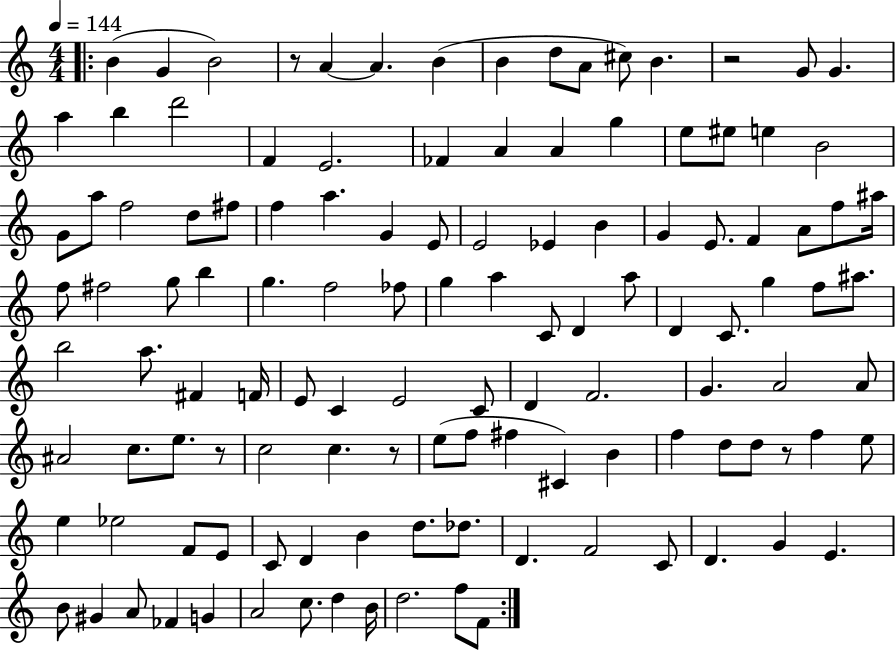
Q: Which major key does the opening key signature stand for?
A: C major